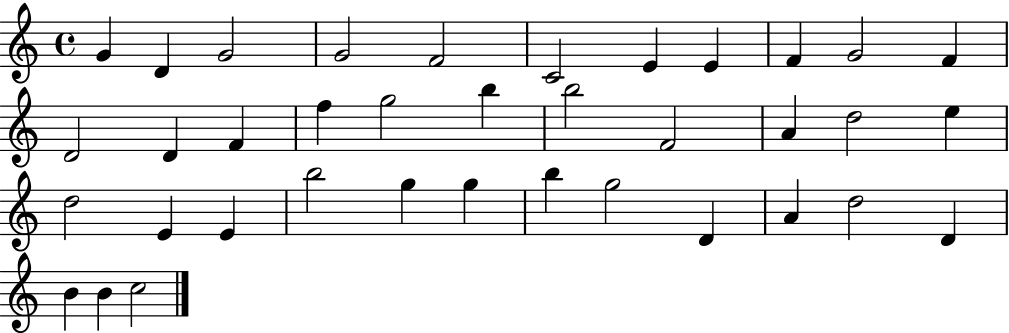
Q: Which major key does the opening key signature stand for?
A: C major